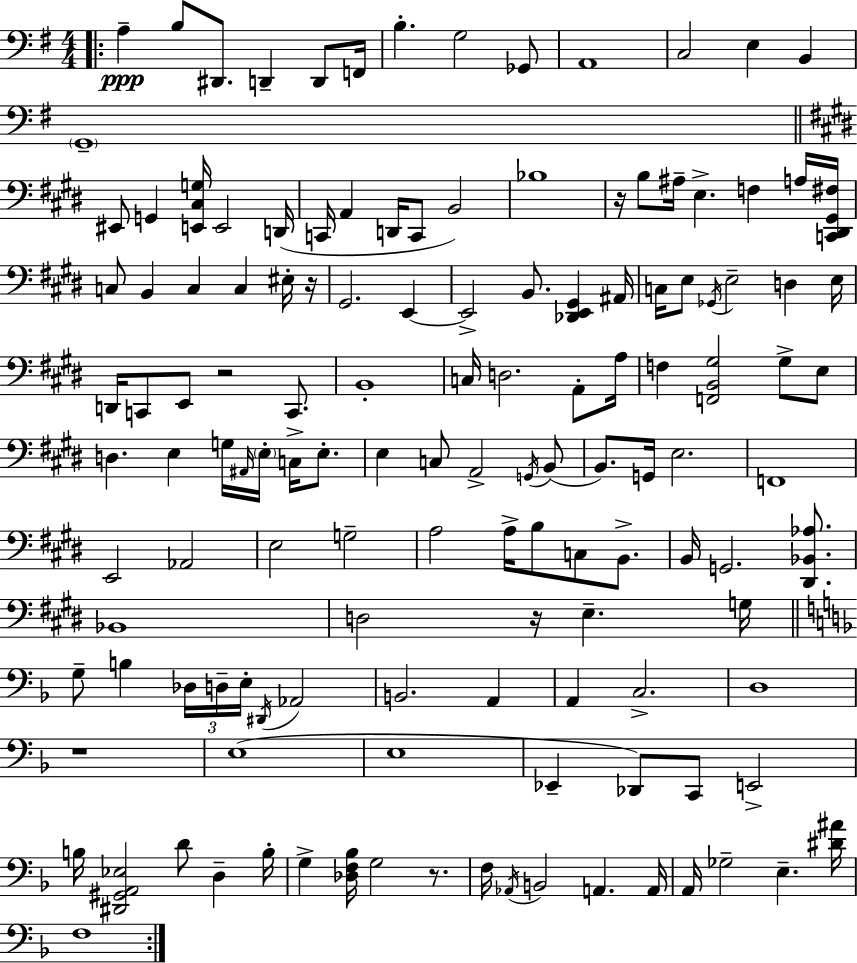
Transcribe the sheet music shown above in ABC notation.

X:1
T:
M:4/4
L:1/8
K:Em clef=bass
|: !ppp!!tenuto!A,2 B, ^D,,3/2 !tenuto!=D,,2 =D,, =F,,/2 | .B,3 G,4 _G,, | A,,8 | C,4 E,2 B,,2 |
!tenuto!G,,8 ||
K:E clef=bass
^E,, =G,,2 [=E,,C,=G,]/2 =E,,4 (=D,,/2 | =C,,/2 A,,2 =D,,/2 =C,, B,,4) | _B,8 | z/2 B, !tenuto!^A,/2 !accent!E,3 =F,2 =A,/2 [=C,,D,,G,,^F,]/2 |
=C, B,,2 =C,2 =C,2 .^E,/2 z/2 | G,,6 E,,2- | !accent!E,,4 B,,3/2 [_D,,E,,G,,]2 ^A,,/2 | =C,/2 E, {/_G,,/2} !tenuto!E,4 =D,2 E,/2 |
=D,,/2 =C,, E,, z4 =C,,3/2 | .B,,8 | =C,/2 =D,6 .A,, A,/2 | =F,2 [=F,,B,,G,]4 !accent!G, E, |
=D,3 E,2 =G,/2 {^A,,/2} .E,/2 !accent!=C,/2 .E,3/2 | E,2 =C, !accent!A,,4 {/=G,,/2} (B,, | B,,3/2) =G,,/2 E,6 | =F,,8 |
E,,4 _A,,4 | E,4 !tenuto!=G,4 | A,4 !accent!A,/2 B, =C, !accent!B,,3/2 | B,,/2 =G,,6 [D,,_B,,_A,]3/2 |
_B,,8 | =D,4 z/2 !tenuto!E,3 =G,/2 ||
K:Dm clef=bass
!tenuto!G, =B,2 (3_D,/2 !tenuto!=D,/2 .E,/2 {/^D,,/2} _A,,4 | =B,,6 A,,2 | A,,2 !accent!C,6 | D,8 |
z8 | (E,8 | E,8 | !tenuto!_E,,2 _D,,) C,, !accent!=E,,4 |
=B,/2 [^D,,^G,,A,,_E,]4 =D !tenuto!=D,2 .=B,/2 | !accent!G,2 [_D,F,B,]/2 G,4 z3/2 | F,/2 {/_A,,/2} =B,,4 =A,,3 =A,,/2 | A,,/2 !tenuto!_G,4 !tenuto!E,3 [^D^A]/2 |
F,8 :|